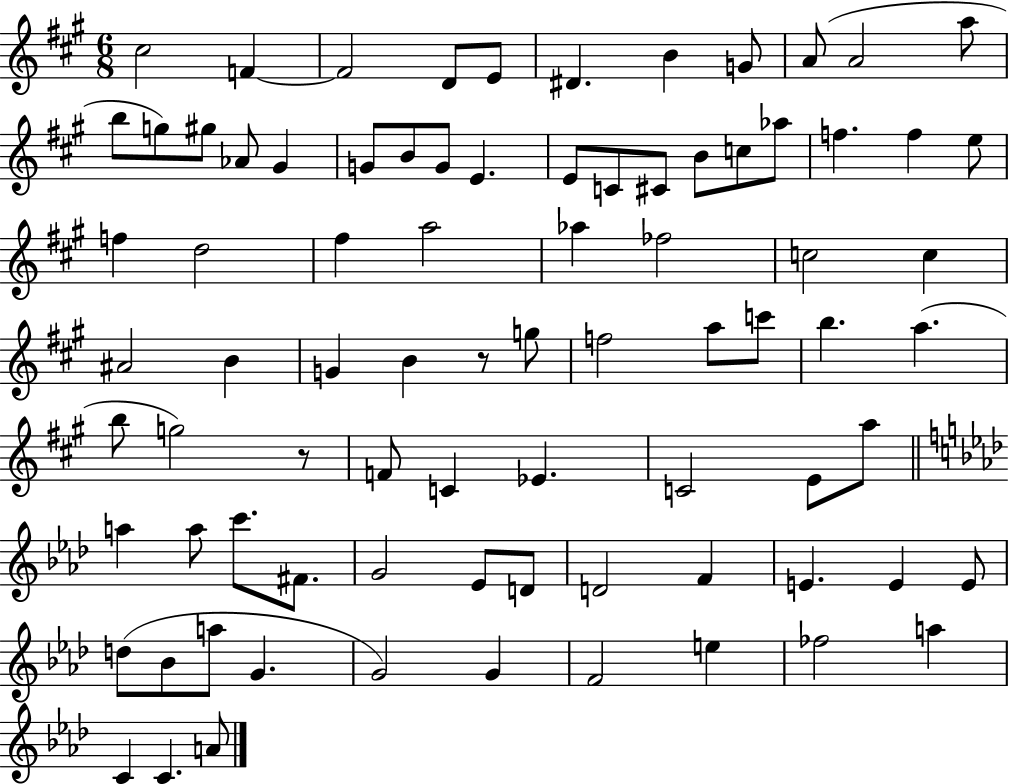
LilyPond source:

{
  \clef treble
  \numericTimeSignature
  \time 6/8
  \key a \major
  cis''2 f'4~ | f'2 d'8 e'8 | dis'4. b'4 g'8 | a'8( a'2 a''8 | \break b''8 g''8) gis''8 aes'8 gis'4 | g'8 b'8 g'8 e'4. | e'8 c'8 cis'8 b'8 c''8 aes''8 | f''4. f''4 e''8 | \break f''4 d''2 | fis''4 a''2 | aes''4 fes''2 | c''2 c''4 | \break ais'2 b'4 | g'4 b'4 r8 g''8 | f''2 a''8 c'''8 | b''4. a''4.( | \break b''8 g''2) r8 | f'8 c'4 ees'4. | c'2 e'8 a''8 | \bar "||" \break \key aes \major a''4 a''8 c'''8. fis'8. | g'2 ees'8 d'8 | d'2 f'4 | e'4. e'4 e'8 | \break d''8( bes'8 a''8 g'4. | g'2) g'4 | f'2 e''4 | fes''2 a''4 | \break c'4 c'4. a'8 | \bar "|."
}